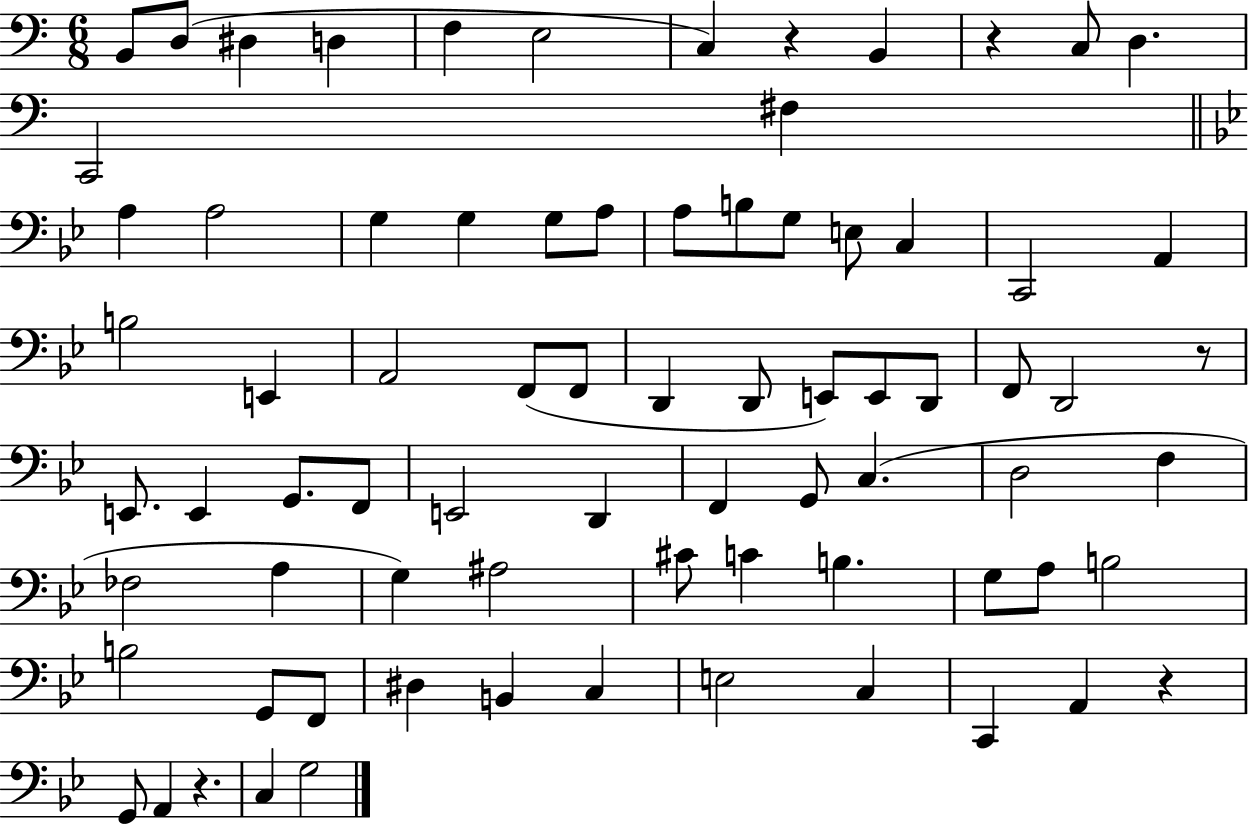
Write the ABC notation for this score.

X:1
T:
M:6/8
L:1/8
K:C clef=bass
B,, (D, ^D,2 =D,2 | F,2 E,4 | C,2) z2 B,,2 | z2 C, D,3 |
C,,4 ^F,2 ||
K:Bb clef=bass
A,2 A,4 | G,2 G,2 G, A, | A, =B, G, =E, C,2 | C,,4 A,,2 |
=B,4 =E,,2 | A,,4 (F,, F,, | D,,2 D,, =E,,) =E,, D,, | F,, D,,4 z |
=E,,3/2 =E,,2 G,,3/2 F,, | =E,,4 D,,2 | F,,2 G,, (C,3 | D,4 F,2 |
_F,4 A,2 | G,2) ^A,4 | ^C =C2 =B,3 | G, A, =B,4 |
=B,4 G,, F,, | ^D,2 =B,,2 C,2 | =E,4 C,2 | C,,2 A,,2 z2 |
G,, A,,2 z3 | C,2 G,4 |]